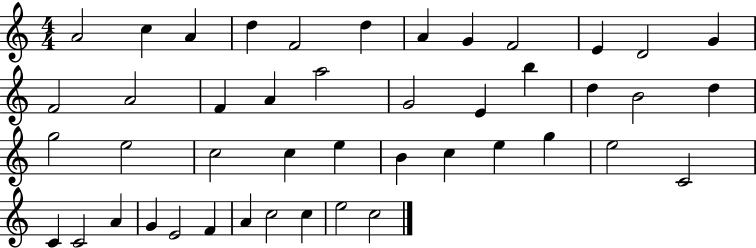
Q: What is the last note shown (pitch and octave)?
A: C5